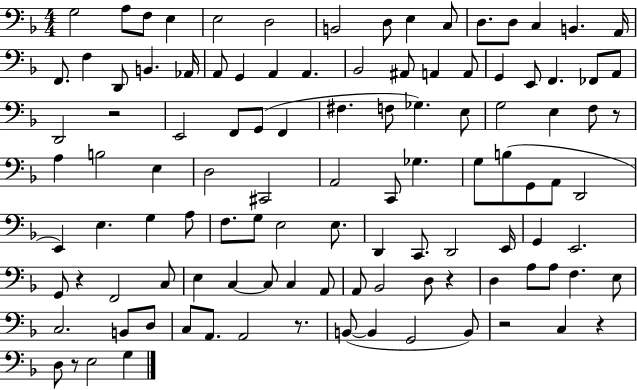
G3/h A3/e F3/e E3/q E3/h D3/h B2/h D3/e E3/q C3/e D3/e. D3/e C3/q B2/q. A2/s F2/e. F3/q D2/e B2/q. Ab2/s A2/e G2/q A2/q A2/q. Bb2/h A#2/e A2/q A2/e G2/q E2/e F2/q. Fb2/e A2/e D2/h R/h E2/h F2/e G2/e F2/q F#3/q. F3/e Gb3/q. E3/e G3/h E3/q F3/e R/e A3/q B3/h E3/q D3/h C#2/h A2/h C2/e Gb3/q. G3/e B3/e G2/e A2/e D2/h E2/q E3/q. G3/q A3/e F3/e. G3/e E3/h E3/e. D2/q C2/e. D2/h E2/s G2/q E2/h. G2/e R/q F2/h C3/e E3/q C3/q C3/e C3/q A2/e A2/e Bb2/h D3/e R/q D3/q A3/e A3/e F3/q. E3/e C3/h. B2/e D3/e C3/e A2/e. A2/h R/e. B2/e B2/q G2/h B2/e R/h C3/q R/q D3/e R/e E3/h G3/q